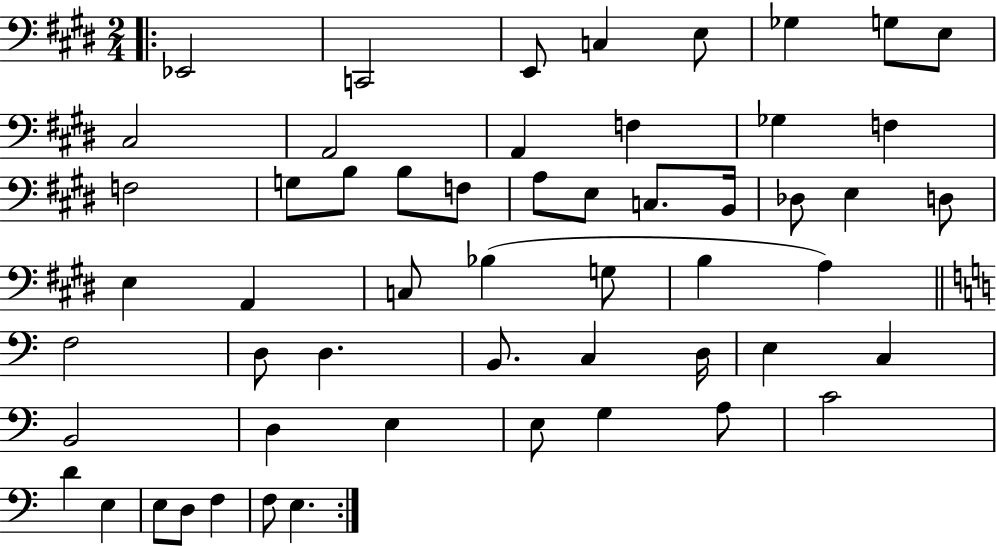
{
  \clef bass
  \numericTimeSignature
  \time 2/4
  \key e \major
  \repeat volta 2 { \bar ".|:" ees,2 | c,2 | e,8 c4 e8 | ges4 g8 e8 | \break cis2 | a,2 | a,4 f4 | ges4 f4 | \break f2 | g8 b8 b8 f8 | a8 e8 c8. b,16 | des8 e4 d8 | \break e4 a,4 | c8 bes4( g8 | b4 a4) | \bar "||" \break \key c \major f2 | d8 d4. | b,8. c4 d16 | e4 c4 | \break b,2 | d4 e4 | e8 g4 a8 | c'2 | \break d'4 e4 | e8 d8 f4 | f8 e4. | }
}